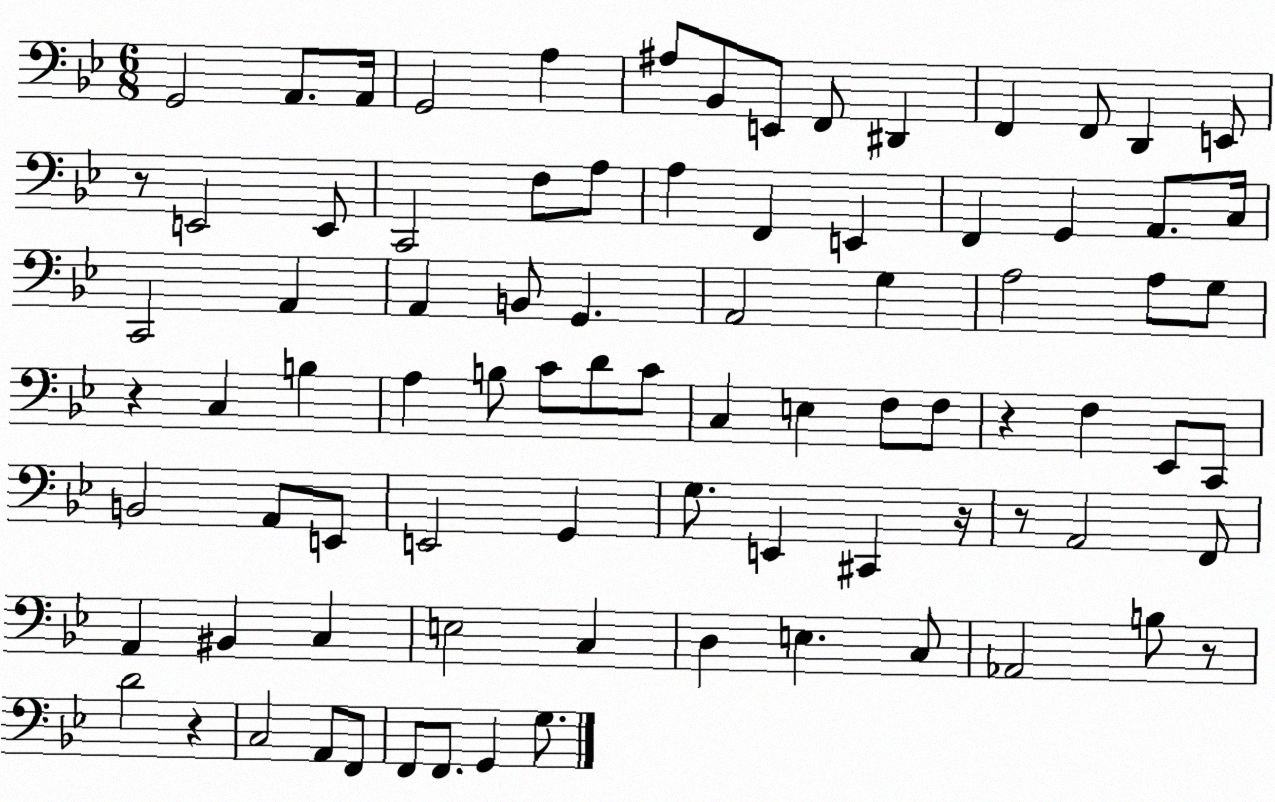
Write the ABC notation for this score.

X:1
T:
M:6/8
L:1/8
K:Bb clef=bass
G,,4 A,,3/2 A,,/2 | G,,4 A,2 | ^A, B,, =E,, F,, ^D,,2 | F,,2 F,, D,,2 =E,, |
z =E,,4 =E,, | C,,4 F, A, | A,2 F,,2 =E,,2 | F,,2 G,,2 A,,3/2 C,/2 |
C,,4 A,,2 | A,,2 =B,, G,,3 | A,,4 G,2 | A,4 A, G, |
z2 C,2 =B,2 | A,2 =B, C D C | C,2 =E,2 F, F, | z2 F,2 E,, C,, |
=B,,4 A,, =E,, | =E,,4 G,,2 | G,3/2 =E,,2 ^C,,2 z/2 | z A,,4 F,, |
A,,2 ^B,,2 C,2 | =E,4 C,2 | D,2 =E,3 C, | _A,,4 =B, z |
D4 z2 | C,4 A,, F,, | F,, F,,3/2 G,,2 G,3/2 |]